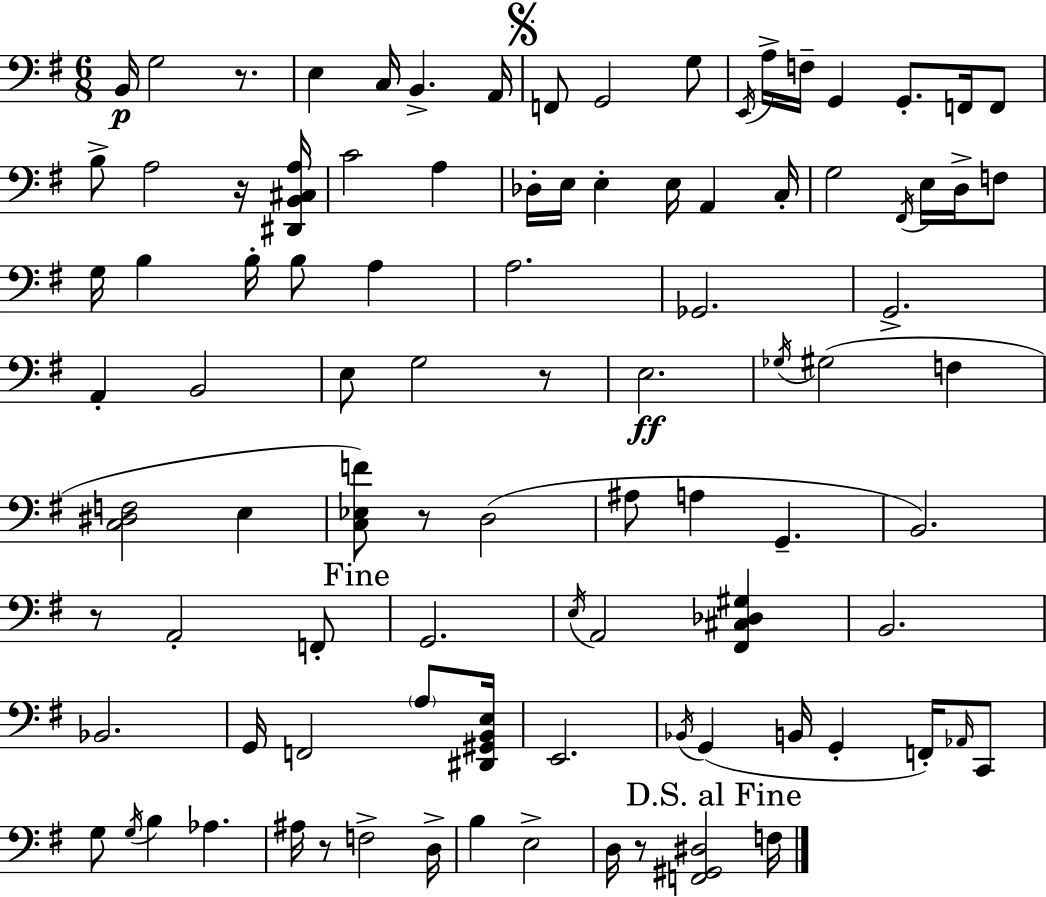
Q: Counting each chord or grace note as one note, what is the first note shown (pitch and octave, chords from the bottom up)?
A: B2